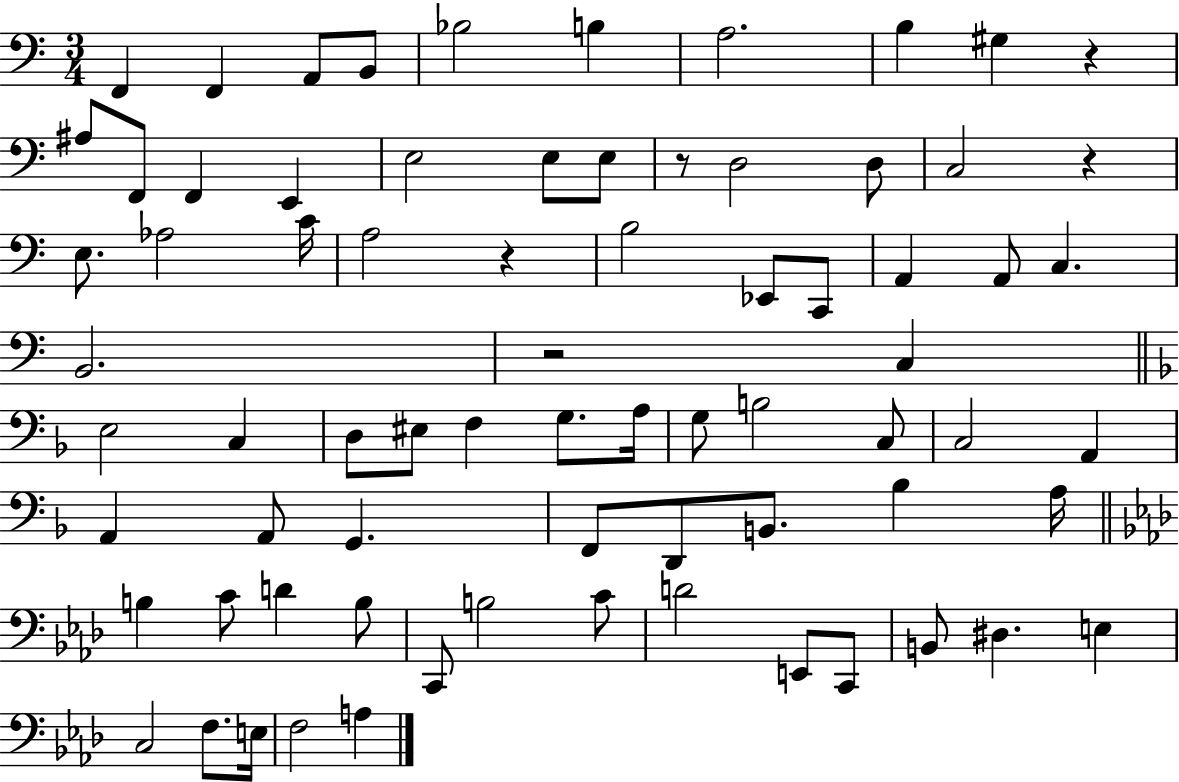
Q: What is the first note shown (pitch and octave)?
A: F2